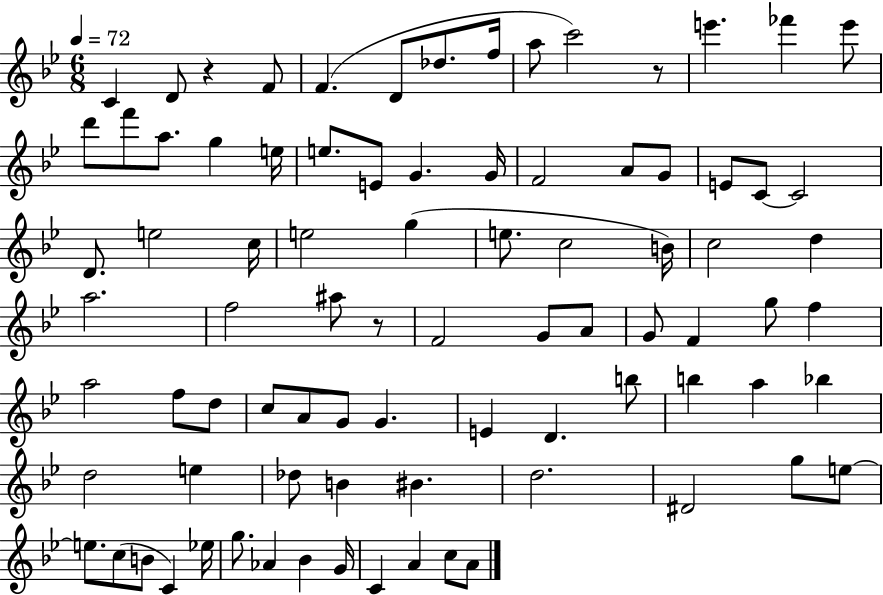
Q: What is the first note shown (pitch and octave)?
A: C4